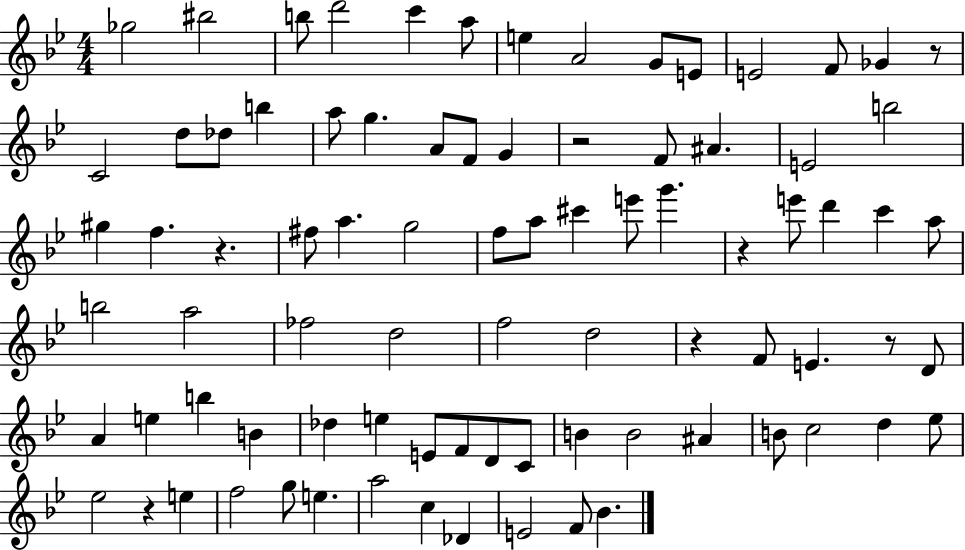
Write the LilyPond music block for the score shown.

{
  \clef treble
  \numericTimeSignature
  \time 4/4
  \key bes \major
  ges''2 bis''2 | b''8 d'''2 c'''4 a''8 | e''4 a'2 g'8 e'8 | e'2 f'8 ges'4 r8 | \break c'2 d''8 des''8 b''4 | a''8 g''4. a'8 f'8 g'4 | r2 f'8 ais'4. | e'2 b''2 | \break gis''4 f''4. r4. | fis''8 a''4. g''2 | f''8 a''8 cis'''4 e'''8 g'''4. | r4 e'''8 d'''4 c'''4 a''8 | \break b''2 a''2 | fes''2 d''2 | f''2 d''2 | r4 f'8 e'4. r8 d'8 | \break a'4 e''4 b''4 b'4 | des''4 e''4 e'8 f'8 d'8 c'8 | b'4 b'2 ais'4 | b'8 c''2 d''4 ees''8 | \break ees''2 r4 e''4 | f''2 g''8 e''4. | a''2 c''4 des'4 | e'2 f'8 bes'4. | \break \bar "|."
}